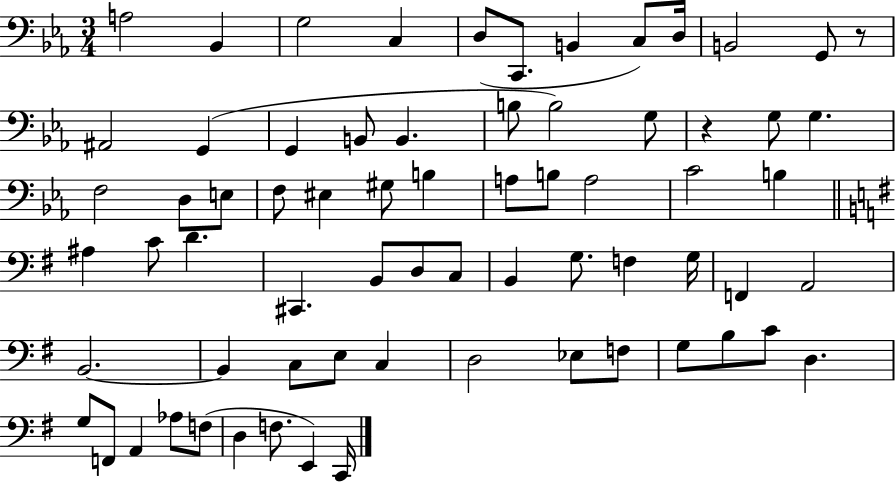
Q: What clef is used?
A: bass